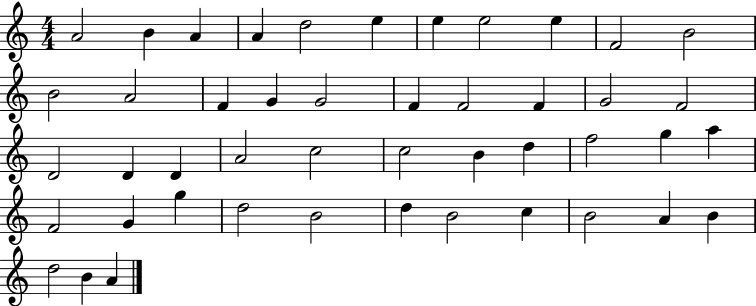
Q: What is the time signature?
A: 4/4